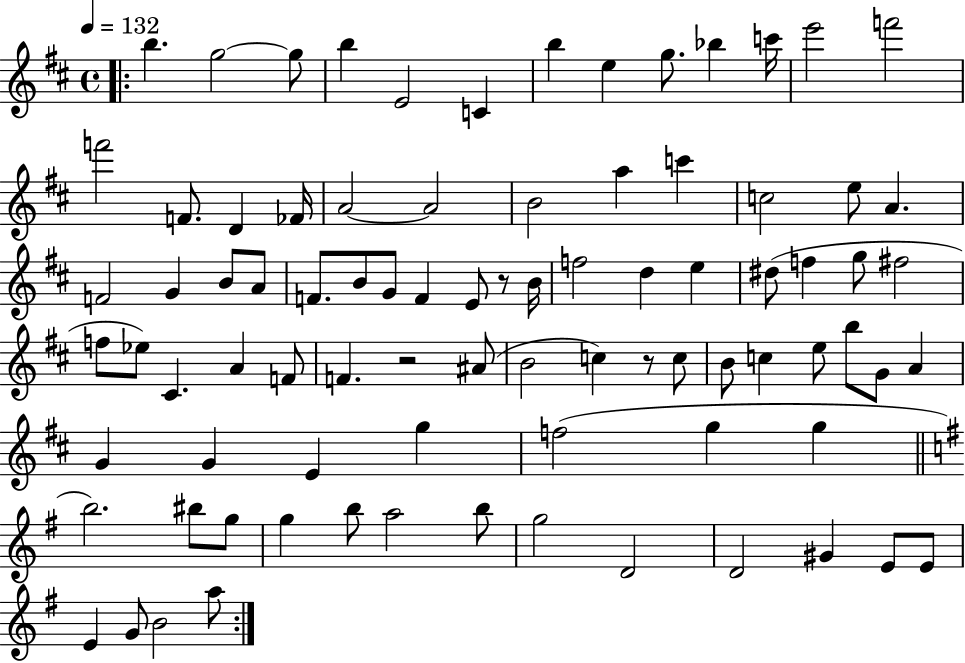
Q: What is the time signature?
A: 4/4